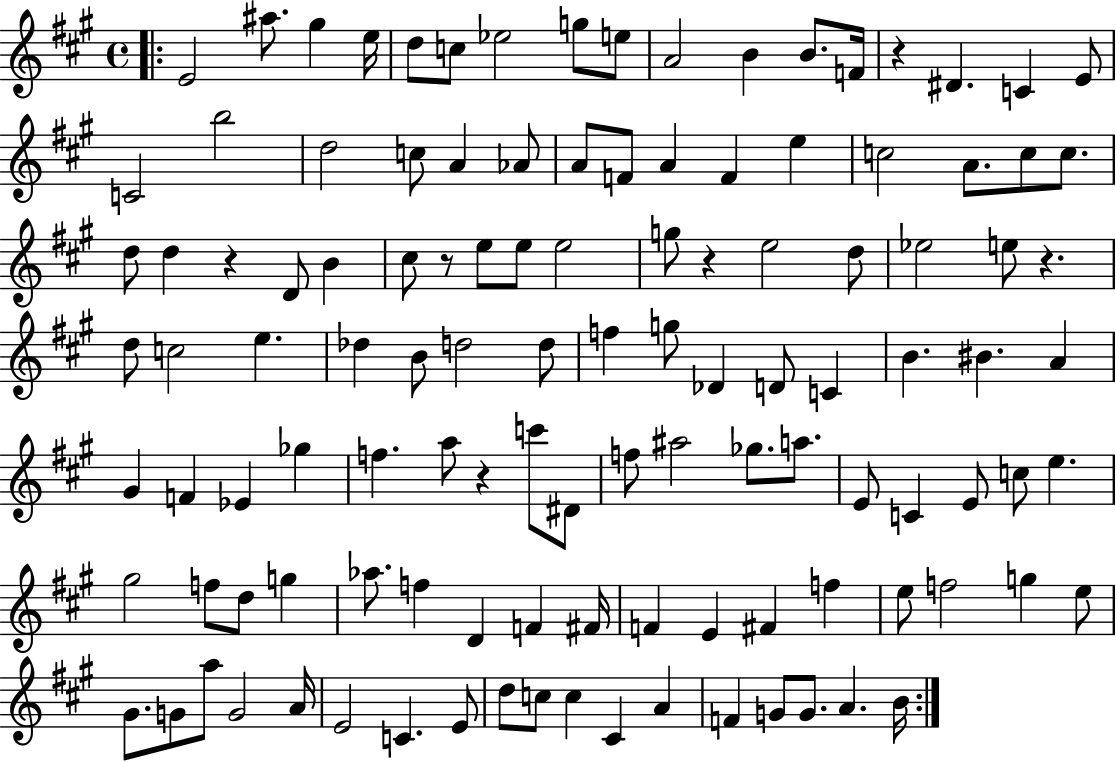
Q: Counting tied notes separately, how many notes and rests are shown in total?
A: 117